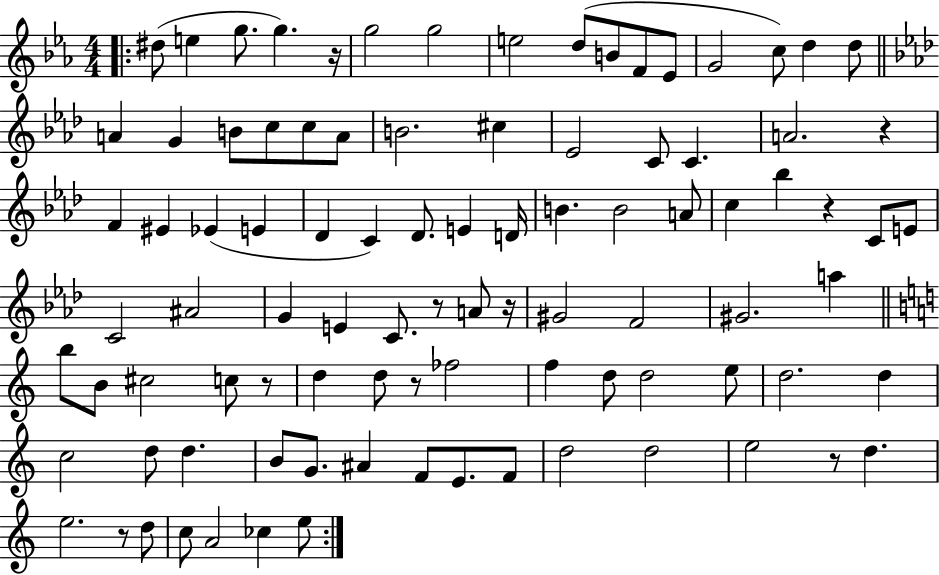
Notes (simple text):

D#5/e E5/q G5/e. G5/q. R/s G5/h G5/h E5/h D5/e B4/e F4/e Eb4/e G4/h C5/e D5/q D5/e A4/q G4/q B4/e C5/e C5/e A4/e B4/h. C#5/q Eb4/h C4/e C4/q. A4/h. R/q F4/q E#4/q Eb4/q E4/q Db4/q C4/q Db4/e. E4/q D4/s B4/q. B4/h A4/e C5/q Bb5/q R/q C4/e E4/e C4/h A#4/h G4/q E4/q C4/e. R/e A4/e R/s G#4/h F4/h G#4/h. A5/q B5/e B4/e C#5/h C5/e R/e D5/q D5/e R/e Fb5/h F5/q D5/e D5/h E5/e D5/h. D5/q C5/h D5/e D5/q. B4/e G4/e. A#4/q F4/e E4/e. F4/e D5/h D5/h E5/h R/e D5/q. E5/h. R/e D5/e C5/e A4/h Cb5/q E5/e